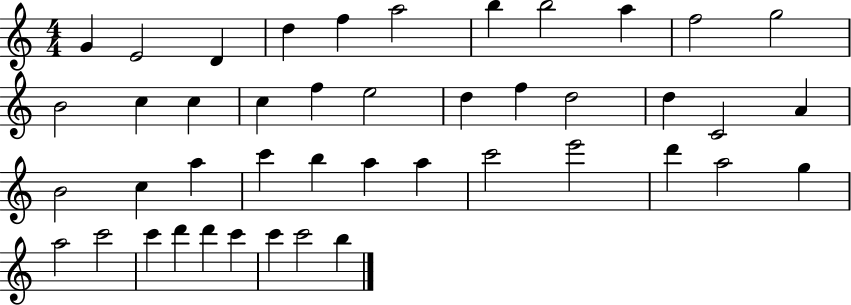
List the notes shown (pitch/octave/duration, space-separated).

G4/q E4/h D4/q D5/q F5/q A5/h B5/q B5/h A5/q F5/h G5/h B4/h C5/q C5/q C5/q F5/q E5/h D5/q F5/q D5/h D5/q C4/h A4/q B4/h C5/q A5/q C6/q B5/q A5/q A5/q C6/h E6/h D6/q A5/h G5/q A5/h C6/h C6/q D6/q D6/q C6/q C6/q C6/h B5/q